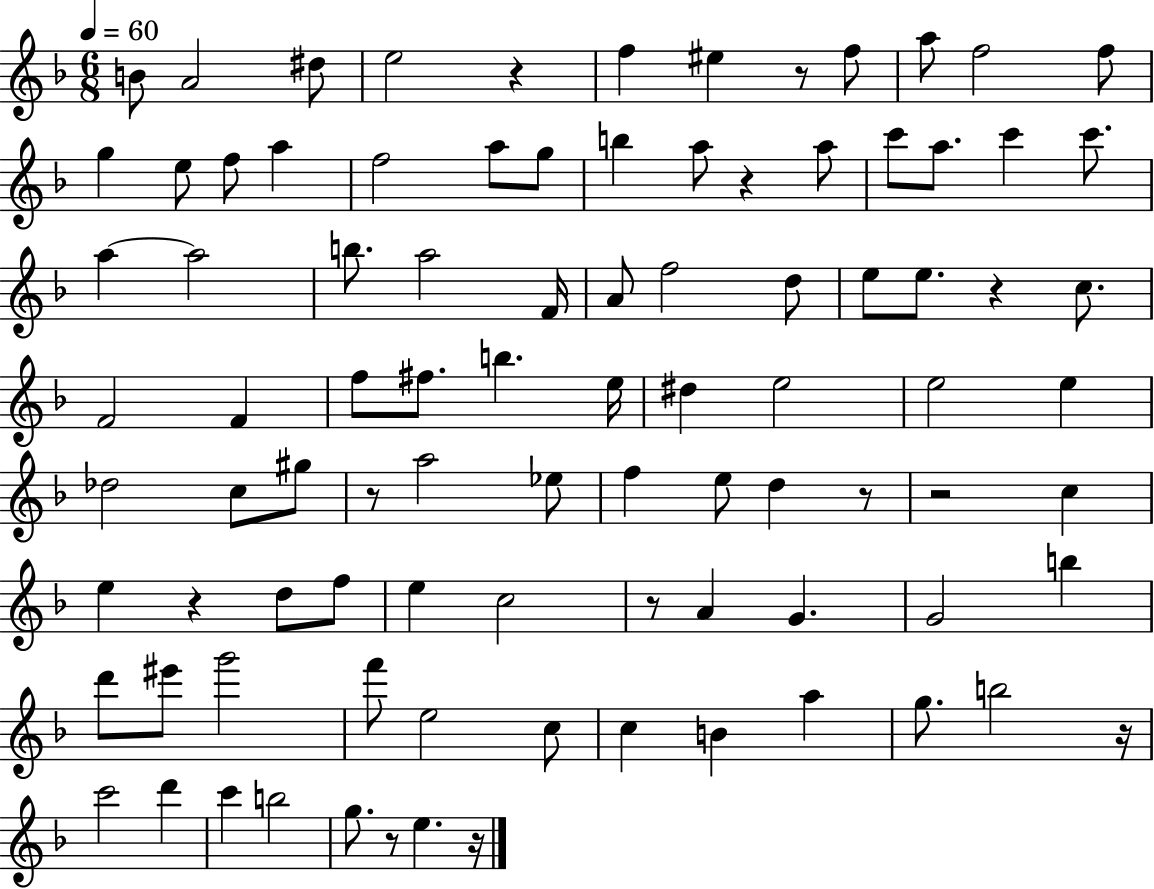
X:1
T:
M:6/8
L:1/8
Q:1/4=60
K:F
=B A4 ^d | e4 z2 | f2 ^e2 z f | a f4 f |
g2 e f a2 | f4 a g | =b2 a z2 a | c' a3/2 c'2 c'3/2 |
a2- a4 | =b3/2 a4 F/2 | A f4 d | e e3/2 z2 c3/2 |
F4 F2 | f ^f3/2 =b3 e/2 | ^d2 e4 | e4 e2 |
_d4 c ^g | z a4 _e | f2 e d2 z | z4 c2 |
e2 z2 d f | e2 c4 | z A2 G3 | G4 =b2 |
d' ^e' g'4 | f' e4 c | c2 =B2 a2 | g3/2 =b4 z/2 |
c'4 d'2 | c'2 =b4 | g3/2 z e3 z/2 |]